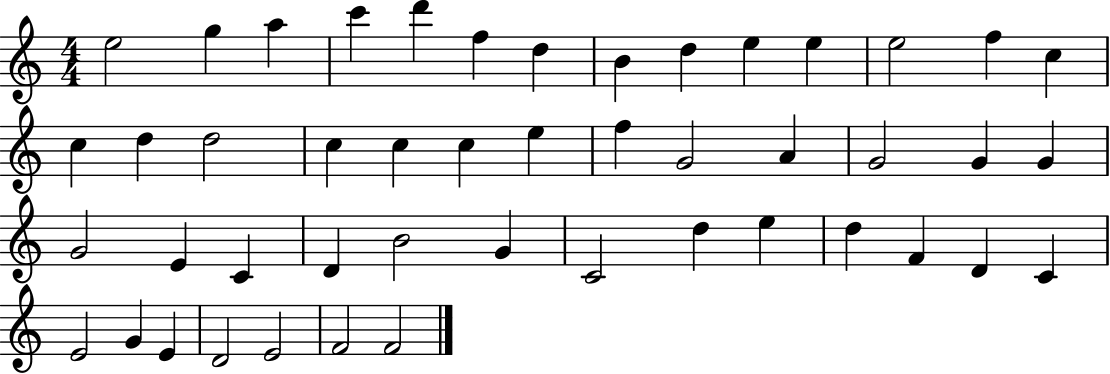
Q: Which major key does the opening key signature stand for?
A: C major